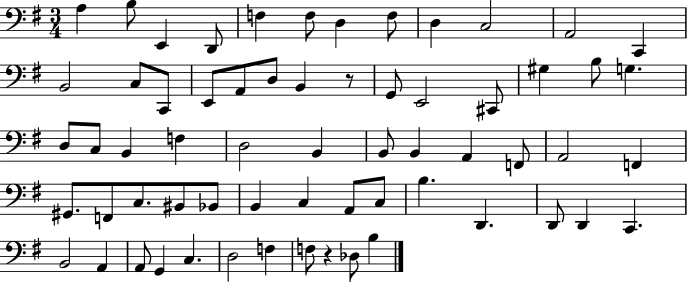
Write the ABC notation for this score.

X:1
T:
M:3/4
L:1/8
K:G clef=bass
A,2 B, E,,2 D,, | =F,2 =F, D,2 =F, | D,2 C,4 | A,,4 C,,2 |
B,,4 C, C,, | E,, A,, D, B,,2 z | G,, E,,4 ^C,, | ^G,2 B, =G,3 |
D, C, B,,2 =F,2 | D,4 B,,2 | B,, B,,2 A,,2 =F,, | A,,4 =F,,2 |
^G,,3/2 =F,, C,3/2 ^B,, _B,, | B,,2 C,2 A,, C, | B,3 D,,3 | D,, D,,2 C,,3 |
B,,4 A,,2 | A,, G,,2 C,3 | D,4 =F,2 | =F, z2 _D, B,2 |]